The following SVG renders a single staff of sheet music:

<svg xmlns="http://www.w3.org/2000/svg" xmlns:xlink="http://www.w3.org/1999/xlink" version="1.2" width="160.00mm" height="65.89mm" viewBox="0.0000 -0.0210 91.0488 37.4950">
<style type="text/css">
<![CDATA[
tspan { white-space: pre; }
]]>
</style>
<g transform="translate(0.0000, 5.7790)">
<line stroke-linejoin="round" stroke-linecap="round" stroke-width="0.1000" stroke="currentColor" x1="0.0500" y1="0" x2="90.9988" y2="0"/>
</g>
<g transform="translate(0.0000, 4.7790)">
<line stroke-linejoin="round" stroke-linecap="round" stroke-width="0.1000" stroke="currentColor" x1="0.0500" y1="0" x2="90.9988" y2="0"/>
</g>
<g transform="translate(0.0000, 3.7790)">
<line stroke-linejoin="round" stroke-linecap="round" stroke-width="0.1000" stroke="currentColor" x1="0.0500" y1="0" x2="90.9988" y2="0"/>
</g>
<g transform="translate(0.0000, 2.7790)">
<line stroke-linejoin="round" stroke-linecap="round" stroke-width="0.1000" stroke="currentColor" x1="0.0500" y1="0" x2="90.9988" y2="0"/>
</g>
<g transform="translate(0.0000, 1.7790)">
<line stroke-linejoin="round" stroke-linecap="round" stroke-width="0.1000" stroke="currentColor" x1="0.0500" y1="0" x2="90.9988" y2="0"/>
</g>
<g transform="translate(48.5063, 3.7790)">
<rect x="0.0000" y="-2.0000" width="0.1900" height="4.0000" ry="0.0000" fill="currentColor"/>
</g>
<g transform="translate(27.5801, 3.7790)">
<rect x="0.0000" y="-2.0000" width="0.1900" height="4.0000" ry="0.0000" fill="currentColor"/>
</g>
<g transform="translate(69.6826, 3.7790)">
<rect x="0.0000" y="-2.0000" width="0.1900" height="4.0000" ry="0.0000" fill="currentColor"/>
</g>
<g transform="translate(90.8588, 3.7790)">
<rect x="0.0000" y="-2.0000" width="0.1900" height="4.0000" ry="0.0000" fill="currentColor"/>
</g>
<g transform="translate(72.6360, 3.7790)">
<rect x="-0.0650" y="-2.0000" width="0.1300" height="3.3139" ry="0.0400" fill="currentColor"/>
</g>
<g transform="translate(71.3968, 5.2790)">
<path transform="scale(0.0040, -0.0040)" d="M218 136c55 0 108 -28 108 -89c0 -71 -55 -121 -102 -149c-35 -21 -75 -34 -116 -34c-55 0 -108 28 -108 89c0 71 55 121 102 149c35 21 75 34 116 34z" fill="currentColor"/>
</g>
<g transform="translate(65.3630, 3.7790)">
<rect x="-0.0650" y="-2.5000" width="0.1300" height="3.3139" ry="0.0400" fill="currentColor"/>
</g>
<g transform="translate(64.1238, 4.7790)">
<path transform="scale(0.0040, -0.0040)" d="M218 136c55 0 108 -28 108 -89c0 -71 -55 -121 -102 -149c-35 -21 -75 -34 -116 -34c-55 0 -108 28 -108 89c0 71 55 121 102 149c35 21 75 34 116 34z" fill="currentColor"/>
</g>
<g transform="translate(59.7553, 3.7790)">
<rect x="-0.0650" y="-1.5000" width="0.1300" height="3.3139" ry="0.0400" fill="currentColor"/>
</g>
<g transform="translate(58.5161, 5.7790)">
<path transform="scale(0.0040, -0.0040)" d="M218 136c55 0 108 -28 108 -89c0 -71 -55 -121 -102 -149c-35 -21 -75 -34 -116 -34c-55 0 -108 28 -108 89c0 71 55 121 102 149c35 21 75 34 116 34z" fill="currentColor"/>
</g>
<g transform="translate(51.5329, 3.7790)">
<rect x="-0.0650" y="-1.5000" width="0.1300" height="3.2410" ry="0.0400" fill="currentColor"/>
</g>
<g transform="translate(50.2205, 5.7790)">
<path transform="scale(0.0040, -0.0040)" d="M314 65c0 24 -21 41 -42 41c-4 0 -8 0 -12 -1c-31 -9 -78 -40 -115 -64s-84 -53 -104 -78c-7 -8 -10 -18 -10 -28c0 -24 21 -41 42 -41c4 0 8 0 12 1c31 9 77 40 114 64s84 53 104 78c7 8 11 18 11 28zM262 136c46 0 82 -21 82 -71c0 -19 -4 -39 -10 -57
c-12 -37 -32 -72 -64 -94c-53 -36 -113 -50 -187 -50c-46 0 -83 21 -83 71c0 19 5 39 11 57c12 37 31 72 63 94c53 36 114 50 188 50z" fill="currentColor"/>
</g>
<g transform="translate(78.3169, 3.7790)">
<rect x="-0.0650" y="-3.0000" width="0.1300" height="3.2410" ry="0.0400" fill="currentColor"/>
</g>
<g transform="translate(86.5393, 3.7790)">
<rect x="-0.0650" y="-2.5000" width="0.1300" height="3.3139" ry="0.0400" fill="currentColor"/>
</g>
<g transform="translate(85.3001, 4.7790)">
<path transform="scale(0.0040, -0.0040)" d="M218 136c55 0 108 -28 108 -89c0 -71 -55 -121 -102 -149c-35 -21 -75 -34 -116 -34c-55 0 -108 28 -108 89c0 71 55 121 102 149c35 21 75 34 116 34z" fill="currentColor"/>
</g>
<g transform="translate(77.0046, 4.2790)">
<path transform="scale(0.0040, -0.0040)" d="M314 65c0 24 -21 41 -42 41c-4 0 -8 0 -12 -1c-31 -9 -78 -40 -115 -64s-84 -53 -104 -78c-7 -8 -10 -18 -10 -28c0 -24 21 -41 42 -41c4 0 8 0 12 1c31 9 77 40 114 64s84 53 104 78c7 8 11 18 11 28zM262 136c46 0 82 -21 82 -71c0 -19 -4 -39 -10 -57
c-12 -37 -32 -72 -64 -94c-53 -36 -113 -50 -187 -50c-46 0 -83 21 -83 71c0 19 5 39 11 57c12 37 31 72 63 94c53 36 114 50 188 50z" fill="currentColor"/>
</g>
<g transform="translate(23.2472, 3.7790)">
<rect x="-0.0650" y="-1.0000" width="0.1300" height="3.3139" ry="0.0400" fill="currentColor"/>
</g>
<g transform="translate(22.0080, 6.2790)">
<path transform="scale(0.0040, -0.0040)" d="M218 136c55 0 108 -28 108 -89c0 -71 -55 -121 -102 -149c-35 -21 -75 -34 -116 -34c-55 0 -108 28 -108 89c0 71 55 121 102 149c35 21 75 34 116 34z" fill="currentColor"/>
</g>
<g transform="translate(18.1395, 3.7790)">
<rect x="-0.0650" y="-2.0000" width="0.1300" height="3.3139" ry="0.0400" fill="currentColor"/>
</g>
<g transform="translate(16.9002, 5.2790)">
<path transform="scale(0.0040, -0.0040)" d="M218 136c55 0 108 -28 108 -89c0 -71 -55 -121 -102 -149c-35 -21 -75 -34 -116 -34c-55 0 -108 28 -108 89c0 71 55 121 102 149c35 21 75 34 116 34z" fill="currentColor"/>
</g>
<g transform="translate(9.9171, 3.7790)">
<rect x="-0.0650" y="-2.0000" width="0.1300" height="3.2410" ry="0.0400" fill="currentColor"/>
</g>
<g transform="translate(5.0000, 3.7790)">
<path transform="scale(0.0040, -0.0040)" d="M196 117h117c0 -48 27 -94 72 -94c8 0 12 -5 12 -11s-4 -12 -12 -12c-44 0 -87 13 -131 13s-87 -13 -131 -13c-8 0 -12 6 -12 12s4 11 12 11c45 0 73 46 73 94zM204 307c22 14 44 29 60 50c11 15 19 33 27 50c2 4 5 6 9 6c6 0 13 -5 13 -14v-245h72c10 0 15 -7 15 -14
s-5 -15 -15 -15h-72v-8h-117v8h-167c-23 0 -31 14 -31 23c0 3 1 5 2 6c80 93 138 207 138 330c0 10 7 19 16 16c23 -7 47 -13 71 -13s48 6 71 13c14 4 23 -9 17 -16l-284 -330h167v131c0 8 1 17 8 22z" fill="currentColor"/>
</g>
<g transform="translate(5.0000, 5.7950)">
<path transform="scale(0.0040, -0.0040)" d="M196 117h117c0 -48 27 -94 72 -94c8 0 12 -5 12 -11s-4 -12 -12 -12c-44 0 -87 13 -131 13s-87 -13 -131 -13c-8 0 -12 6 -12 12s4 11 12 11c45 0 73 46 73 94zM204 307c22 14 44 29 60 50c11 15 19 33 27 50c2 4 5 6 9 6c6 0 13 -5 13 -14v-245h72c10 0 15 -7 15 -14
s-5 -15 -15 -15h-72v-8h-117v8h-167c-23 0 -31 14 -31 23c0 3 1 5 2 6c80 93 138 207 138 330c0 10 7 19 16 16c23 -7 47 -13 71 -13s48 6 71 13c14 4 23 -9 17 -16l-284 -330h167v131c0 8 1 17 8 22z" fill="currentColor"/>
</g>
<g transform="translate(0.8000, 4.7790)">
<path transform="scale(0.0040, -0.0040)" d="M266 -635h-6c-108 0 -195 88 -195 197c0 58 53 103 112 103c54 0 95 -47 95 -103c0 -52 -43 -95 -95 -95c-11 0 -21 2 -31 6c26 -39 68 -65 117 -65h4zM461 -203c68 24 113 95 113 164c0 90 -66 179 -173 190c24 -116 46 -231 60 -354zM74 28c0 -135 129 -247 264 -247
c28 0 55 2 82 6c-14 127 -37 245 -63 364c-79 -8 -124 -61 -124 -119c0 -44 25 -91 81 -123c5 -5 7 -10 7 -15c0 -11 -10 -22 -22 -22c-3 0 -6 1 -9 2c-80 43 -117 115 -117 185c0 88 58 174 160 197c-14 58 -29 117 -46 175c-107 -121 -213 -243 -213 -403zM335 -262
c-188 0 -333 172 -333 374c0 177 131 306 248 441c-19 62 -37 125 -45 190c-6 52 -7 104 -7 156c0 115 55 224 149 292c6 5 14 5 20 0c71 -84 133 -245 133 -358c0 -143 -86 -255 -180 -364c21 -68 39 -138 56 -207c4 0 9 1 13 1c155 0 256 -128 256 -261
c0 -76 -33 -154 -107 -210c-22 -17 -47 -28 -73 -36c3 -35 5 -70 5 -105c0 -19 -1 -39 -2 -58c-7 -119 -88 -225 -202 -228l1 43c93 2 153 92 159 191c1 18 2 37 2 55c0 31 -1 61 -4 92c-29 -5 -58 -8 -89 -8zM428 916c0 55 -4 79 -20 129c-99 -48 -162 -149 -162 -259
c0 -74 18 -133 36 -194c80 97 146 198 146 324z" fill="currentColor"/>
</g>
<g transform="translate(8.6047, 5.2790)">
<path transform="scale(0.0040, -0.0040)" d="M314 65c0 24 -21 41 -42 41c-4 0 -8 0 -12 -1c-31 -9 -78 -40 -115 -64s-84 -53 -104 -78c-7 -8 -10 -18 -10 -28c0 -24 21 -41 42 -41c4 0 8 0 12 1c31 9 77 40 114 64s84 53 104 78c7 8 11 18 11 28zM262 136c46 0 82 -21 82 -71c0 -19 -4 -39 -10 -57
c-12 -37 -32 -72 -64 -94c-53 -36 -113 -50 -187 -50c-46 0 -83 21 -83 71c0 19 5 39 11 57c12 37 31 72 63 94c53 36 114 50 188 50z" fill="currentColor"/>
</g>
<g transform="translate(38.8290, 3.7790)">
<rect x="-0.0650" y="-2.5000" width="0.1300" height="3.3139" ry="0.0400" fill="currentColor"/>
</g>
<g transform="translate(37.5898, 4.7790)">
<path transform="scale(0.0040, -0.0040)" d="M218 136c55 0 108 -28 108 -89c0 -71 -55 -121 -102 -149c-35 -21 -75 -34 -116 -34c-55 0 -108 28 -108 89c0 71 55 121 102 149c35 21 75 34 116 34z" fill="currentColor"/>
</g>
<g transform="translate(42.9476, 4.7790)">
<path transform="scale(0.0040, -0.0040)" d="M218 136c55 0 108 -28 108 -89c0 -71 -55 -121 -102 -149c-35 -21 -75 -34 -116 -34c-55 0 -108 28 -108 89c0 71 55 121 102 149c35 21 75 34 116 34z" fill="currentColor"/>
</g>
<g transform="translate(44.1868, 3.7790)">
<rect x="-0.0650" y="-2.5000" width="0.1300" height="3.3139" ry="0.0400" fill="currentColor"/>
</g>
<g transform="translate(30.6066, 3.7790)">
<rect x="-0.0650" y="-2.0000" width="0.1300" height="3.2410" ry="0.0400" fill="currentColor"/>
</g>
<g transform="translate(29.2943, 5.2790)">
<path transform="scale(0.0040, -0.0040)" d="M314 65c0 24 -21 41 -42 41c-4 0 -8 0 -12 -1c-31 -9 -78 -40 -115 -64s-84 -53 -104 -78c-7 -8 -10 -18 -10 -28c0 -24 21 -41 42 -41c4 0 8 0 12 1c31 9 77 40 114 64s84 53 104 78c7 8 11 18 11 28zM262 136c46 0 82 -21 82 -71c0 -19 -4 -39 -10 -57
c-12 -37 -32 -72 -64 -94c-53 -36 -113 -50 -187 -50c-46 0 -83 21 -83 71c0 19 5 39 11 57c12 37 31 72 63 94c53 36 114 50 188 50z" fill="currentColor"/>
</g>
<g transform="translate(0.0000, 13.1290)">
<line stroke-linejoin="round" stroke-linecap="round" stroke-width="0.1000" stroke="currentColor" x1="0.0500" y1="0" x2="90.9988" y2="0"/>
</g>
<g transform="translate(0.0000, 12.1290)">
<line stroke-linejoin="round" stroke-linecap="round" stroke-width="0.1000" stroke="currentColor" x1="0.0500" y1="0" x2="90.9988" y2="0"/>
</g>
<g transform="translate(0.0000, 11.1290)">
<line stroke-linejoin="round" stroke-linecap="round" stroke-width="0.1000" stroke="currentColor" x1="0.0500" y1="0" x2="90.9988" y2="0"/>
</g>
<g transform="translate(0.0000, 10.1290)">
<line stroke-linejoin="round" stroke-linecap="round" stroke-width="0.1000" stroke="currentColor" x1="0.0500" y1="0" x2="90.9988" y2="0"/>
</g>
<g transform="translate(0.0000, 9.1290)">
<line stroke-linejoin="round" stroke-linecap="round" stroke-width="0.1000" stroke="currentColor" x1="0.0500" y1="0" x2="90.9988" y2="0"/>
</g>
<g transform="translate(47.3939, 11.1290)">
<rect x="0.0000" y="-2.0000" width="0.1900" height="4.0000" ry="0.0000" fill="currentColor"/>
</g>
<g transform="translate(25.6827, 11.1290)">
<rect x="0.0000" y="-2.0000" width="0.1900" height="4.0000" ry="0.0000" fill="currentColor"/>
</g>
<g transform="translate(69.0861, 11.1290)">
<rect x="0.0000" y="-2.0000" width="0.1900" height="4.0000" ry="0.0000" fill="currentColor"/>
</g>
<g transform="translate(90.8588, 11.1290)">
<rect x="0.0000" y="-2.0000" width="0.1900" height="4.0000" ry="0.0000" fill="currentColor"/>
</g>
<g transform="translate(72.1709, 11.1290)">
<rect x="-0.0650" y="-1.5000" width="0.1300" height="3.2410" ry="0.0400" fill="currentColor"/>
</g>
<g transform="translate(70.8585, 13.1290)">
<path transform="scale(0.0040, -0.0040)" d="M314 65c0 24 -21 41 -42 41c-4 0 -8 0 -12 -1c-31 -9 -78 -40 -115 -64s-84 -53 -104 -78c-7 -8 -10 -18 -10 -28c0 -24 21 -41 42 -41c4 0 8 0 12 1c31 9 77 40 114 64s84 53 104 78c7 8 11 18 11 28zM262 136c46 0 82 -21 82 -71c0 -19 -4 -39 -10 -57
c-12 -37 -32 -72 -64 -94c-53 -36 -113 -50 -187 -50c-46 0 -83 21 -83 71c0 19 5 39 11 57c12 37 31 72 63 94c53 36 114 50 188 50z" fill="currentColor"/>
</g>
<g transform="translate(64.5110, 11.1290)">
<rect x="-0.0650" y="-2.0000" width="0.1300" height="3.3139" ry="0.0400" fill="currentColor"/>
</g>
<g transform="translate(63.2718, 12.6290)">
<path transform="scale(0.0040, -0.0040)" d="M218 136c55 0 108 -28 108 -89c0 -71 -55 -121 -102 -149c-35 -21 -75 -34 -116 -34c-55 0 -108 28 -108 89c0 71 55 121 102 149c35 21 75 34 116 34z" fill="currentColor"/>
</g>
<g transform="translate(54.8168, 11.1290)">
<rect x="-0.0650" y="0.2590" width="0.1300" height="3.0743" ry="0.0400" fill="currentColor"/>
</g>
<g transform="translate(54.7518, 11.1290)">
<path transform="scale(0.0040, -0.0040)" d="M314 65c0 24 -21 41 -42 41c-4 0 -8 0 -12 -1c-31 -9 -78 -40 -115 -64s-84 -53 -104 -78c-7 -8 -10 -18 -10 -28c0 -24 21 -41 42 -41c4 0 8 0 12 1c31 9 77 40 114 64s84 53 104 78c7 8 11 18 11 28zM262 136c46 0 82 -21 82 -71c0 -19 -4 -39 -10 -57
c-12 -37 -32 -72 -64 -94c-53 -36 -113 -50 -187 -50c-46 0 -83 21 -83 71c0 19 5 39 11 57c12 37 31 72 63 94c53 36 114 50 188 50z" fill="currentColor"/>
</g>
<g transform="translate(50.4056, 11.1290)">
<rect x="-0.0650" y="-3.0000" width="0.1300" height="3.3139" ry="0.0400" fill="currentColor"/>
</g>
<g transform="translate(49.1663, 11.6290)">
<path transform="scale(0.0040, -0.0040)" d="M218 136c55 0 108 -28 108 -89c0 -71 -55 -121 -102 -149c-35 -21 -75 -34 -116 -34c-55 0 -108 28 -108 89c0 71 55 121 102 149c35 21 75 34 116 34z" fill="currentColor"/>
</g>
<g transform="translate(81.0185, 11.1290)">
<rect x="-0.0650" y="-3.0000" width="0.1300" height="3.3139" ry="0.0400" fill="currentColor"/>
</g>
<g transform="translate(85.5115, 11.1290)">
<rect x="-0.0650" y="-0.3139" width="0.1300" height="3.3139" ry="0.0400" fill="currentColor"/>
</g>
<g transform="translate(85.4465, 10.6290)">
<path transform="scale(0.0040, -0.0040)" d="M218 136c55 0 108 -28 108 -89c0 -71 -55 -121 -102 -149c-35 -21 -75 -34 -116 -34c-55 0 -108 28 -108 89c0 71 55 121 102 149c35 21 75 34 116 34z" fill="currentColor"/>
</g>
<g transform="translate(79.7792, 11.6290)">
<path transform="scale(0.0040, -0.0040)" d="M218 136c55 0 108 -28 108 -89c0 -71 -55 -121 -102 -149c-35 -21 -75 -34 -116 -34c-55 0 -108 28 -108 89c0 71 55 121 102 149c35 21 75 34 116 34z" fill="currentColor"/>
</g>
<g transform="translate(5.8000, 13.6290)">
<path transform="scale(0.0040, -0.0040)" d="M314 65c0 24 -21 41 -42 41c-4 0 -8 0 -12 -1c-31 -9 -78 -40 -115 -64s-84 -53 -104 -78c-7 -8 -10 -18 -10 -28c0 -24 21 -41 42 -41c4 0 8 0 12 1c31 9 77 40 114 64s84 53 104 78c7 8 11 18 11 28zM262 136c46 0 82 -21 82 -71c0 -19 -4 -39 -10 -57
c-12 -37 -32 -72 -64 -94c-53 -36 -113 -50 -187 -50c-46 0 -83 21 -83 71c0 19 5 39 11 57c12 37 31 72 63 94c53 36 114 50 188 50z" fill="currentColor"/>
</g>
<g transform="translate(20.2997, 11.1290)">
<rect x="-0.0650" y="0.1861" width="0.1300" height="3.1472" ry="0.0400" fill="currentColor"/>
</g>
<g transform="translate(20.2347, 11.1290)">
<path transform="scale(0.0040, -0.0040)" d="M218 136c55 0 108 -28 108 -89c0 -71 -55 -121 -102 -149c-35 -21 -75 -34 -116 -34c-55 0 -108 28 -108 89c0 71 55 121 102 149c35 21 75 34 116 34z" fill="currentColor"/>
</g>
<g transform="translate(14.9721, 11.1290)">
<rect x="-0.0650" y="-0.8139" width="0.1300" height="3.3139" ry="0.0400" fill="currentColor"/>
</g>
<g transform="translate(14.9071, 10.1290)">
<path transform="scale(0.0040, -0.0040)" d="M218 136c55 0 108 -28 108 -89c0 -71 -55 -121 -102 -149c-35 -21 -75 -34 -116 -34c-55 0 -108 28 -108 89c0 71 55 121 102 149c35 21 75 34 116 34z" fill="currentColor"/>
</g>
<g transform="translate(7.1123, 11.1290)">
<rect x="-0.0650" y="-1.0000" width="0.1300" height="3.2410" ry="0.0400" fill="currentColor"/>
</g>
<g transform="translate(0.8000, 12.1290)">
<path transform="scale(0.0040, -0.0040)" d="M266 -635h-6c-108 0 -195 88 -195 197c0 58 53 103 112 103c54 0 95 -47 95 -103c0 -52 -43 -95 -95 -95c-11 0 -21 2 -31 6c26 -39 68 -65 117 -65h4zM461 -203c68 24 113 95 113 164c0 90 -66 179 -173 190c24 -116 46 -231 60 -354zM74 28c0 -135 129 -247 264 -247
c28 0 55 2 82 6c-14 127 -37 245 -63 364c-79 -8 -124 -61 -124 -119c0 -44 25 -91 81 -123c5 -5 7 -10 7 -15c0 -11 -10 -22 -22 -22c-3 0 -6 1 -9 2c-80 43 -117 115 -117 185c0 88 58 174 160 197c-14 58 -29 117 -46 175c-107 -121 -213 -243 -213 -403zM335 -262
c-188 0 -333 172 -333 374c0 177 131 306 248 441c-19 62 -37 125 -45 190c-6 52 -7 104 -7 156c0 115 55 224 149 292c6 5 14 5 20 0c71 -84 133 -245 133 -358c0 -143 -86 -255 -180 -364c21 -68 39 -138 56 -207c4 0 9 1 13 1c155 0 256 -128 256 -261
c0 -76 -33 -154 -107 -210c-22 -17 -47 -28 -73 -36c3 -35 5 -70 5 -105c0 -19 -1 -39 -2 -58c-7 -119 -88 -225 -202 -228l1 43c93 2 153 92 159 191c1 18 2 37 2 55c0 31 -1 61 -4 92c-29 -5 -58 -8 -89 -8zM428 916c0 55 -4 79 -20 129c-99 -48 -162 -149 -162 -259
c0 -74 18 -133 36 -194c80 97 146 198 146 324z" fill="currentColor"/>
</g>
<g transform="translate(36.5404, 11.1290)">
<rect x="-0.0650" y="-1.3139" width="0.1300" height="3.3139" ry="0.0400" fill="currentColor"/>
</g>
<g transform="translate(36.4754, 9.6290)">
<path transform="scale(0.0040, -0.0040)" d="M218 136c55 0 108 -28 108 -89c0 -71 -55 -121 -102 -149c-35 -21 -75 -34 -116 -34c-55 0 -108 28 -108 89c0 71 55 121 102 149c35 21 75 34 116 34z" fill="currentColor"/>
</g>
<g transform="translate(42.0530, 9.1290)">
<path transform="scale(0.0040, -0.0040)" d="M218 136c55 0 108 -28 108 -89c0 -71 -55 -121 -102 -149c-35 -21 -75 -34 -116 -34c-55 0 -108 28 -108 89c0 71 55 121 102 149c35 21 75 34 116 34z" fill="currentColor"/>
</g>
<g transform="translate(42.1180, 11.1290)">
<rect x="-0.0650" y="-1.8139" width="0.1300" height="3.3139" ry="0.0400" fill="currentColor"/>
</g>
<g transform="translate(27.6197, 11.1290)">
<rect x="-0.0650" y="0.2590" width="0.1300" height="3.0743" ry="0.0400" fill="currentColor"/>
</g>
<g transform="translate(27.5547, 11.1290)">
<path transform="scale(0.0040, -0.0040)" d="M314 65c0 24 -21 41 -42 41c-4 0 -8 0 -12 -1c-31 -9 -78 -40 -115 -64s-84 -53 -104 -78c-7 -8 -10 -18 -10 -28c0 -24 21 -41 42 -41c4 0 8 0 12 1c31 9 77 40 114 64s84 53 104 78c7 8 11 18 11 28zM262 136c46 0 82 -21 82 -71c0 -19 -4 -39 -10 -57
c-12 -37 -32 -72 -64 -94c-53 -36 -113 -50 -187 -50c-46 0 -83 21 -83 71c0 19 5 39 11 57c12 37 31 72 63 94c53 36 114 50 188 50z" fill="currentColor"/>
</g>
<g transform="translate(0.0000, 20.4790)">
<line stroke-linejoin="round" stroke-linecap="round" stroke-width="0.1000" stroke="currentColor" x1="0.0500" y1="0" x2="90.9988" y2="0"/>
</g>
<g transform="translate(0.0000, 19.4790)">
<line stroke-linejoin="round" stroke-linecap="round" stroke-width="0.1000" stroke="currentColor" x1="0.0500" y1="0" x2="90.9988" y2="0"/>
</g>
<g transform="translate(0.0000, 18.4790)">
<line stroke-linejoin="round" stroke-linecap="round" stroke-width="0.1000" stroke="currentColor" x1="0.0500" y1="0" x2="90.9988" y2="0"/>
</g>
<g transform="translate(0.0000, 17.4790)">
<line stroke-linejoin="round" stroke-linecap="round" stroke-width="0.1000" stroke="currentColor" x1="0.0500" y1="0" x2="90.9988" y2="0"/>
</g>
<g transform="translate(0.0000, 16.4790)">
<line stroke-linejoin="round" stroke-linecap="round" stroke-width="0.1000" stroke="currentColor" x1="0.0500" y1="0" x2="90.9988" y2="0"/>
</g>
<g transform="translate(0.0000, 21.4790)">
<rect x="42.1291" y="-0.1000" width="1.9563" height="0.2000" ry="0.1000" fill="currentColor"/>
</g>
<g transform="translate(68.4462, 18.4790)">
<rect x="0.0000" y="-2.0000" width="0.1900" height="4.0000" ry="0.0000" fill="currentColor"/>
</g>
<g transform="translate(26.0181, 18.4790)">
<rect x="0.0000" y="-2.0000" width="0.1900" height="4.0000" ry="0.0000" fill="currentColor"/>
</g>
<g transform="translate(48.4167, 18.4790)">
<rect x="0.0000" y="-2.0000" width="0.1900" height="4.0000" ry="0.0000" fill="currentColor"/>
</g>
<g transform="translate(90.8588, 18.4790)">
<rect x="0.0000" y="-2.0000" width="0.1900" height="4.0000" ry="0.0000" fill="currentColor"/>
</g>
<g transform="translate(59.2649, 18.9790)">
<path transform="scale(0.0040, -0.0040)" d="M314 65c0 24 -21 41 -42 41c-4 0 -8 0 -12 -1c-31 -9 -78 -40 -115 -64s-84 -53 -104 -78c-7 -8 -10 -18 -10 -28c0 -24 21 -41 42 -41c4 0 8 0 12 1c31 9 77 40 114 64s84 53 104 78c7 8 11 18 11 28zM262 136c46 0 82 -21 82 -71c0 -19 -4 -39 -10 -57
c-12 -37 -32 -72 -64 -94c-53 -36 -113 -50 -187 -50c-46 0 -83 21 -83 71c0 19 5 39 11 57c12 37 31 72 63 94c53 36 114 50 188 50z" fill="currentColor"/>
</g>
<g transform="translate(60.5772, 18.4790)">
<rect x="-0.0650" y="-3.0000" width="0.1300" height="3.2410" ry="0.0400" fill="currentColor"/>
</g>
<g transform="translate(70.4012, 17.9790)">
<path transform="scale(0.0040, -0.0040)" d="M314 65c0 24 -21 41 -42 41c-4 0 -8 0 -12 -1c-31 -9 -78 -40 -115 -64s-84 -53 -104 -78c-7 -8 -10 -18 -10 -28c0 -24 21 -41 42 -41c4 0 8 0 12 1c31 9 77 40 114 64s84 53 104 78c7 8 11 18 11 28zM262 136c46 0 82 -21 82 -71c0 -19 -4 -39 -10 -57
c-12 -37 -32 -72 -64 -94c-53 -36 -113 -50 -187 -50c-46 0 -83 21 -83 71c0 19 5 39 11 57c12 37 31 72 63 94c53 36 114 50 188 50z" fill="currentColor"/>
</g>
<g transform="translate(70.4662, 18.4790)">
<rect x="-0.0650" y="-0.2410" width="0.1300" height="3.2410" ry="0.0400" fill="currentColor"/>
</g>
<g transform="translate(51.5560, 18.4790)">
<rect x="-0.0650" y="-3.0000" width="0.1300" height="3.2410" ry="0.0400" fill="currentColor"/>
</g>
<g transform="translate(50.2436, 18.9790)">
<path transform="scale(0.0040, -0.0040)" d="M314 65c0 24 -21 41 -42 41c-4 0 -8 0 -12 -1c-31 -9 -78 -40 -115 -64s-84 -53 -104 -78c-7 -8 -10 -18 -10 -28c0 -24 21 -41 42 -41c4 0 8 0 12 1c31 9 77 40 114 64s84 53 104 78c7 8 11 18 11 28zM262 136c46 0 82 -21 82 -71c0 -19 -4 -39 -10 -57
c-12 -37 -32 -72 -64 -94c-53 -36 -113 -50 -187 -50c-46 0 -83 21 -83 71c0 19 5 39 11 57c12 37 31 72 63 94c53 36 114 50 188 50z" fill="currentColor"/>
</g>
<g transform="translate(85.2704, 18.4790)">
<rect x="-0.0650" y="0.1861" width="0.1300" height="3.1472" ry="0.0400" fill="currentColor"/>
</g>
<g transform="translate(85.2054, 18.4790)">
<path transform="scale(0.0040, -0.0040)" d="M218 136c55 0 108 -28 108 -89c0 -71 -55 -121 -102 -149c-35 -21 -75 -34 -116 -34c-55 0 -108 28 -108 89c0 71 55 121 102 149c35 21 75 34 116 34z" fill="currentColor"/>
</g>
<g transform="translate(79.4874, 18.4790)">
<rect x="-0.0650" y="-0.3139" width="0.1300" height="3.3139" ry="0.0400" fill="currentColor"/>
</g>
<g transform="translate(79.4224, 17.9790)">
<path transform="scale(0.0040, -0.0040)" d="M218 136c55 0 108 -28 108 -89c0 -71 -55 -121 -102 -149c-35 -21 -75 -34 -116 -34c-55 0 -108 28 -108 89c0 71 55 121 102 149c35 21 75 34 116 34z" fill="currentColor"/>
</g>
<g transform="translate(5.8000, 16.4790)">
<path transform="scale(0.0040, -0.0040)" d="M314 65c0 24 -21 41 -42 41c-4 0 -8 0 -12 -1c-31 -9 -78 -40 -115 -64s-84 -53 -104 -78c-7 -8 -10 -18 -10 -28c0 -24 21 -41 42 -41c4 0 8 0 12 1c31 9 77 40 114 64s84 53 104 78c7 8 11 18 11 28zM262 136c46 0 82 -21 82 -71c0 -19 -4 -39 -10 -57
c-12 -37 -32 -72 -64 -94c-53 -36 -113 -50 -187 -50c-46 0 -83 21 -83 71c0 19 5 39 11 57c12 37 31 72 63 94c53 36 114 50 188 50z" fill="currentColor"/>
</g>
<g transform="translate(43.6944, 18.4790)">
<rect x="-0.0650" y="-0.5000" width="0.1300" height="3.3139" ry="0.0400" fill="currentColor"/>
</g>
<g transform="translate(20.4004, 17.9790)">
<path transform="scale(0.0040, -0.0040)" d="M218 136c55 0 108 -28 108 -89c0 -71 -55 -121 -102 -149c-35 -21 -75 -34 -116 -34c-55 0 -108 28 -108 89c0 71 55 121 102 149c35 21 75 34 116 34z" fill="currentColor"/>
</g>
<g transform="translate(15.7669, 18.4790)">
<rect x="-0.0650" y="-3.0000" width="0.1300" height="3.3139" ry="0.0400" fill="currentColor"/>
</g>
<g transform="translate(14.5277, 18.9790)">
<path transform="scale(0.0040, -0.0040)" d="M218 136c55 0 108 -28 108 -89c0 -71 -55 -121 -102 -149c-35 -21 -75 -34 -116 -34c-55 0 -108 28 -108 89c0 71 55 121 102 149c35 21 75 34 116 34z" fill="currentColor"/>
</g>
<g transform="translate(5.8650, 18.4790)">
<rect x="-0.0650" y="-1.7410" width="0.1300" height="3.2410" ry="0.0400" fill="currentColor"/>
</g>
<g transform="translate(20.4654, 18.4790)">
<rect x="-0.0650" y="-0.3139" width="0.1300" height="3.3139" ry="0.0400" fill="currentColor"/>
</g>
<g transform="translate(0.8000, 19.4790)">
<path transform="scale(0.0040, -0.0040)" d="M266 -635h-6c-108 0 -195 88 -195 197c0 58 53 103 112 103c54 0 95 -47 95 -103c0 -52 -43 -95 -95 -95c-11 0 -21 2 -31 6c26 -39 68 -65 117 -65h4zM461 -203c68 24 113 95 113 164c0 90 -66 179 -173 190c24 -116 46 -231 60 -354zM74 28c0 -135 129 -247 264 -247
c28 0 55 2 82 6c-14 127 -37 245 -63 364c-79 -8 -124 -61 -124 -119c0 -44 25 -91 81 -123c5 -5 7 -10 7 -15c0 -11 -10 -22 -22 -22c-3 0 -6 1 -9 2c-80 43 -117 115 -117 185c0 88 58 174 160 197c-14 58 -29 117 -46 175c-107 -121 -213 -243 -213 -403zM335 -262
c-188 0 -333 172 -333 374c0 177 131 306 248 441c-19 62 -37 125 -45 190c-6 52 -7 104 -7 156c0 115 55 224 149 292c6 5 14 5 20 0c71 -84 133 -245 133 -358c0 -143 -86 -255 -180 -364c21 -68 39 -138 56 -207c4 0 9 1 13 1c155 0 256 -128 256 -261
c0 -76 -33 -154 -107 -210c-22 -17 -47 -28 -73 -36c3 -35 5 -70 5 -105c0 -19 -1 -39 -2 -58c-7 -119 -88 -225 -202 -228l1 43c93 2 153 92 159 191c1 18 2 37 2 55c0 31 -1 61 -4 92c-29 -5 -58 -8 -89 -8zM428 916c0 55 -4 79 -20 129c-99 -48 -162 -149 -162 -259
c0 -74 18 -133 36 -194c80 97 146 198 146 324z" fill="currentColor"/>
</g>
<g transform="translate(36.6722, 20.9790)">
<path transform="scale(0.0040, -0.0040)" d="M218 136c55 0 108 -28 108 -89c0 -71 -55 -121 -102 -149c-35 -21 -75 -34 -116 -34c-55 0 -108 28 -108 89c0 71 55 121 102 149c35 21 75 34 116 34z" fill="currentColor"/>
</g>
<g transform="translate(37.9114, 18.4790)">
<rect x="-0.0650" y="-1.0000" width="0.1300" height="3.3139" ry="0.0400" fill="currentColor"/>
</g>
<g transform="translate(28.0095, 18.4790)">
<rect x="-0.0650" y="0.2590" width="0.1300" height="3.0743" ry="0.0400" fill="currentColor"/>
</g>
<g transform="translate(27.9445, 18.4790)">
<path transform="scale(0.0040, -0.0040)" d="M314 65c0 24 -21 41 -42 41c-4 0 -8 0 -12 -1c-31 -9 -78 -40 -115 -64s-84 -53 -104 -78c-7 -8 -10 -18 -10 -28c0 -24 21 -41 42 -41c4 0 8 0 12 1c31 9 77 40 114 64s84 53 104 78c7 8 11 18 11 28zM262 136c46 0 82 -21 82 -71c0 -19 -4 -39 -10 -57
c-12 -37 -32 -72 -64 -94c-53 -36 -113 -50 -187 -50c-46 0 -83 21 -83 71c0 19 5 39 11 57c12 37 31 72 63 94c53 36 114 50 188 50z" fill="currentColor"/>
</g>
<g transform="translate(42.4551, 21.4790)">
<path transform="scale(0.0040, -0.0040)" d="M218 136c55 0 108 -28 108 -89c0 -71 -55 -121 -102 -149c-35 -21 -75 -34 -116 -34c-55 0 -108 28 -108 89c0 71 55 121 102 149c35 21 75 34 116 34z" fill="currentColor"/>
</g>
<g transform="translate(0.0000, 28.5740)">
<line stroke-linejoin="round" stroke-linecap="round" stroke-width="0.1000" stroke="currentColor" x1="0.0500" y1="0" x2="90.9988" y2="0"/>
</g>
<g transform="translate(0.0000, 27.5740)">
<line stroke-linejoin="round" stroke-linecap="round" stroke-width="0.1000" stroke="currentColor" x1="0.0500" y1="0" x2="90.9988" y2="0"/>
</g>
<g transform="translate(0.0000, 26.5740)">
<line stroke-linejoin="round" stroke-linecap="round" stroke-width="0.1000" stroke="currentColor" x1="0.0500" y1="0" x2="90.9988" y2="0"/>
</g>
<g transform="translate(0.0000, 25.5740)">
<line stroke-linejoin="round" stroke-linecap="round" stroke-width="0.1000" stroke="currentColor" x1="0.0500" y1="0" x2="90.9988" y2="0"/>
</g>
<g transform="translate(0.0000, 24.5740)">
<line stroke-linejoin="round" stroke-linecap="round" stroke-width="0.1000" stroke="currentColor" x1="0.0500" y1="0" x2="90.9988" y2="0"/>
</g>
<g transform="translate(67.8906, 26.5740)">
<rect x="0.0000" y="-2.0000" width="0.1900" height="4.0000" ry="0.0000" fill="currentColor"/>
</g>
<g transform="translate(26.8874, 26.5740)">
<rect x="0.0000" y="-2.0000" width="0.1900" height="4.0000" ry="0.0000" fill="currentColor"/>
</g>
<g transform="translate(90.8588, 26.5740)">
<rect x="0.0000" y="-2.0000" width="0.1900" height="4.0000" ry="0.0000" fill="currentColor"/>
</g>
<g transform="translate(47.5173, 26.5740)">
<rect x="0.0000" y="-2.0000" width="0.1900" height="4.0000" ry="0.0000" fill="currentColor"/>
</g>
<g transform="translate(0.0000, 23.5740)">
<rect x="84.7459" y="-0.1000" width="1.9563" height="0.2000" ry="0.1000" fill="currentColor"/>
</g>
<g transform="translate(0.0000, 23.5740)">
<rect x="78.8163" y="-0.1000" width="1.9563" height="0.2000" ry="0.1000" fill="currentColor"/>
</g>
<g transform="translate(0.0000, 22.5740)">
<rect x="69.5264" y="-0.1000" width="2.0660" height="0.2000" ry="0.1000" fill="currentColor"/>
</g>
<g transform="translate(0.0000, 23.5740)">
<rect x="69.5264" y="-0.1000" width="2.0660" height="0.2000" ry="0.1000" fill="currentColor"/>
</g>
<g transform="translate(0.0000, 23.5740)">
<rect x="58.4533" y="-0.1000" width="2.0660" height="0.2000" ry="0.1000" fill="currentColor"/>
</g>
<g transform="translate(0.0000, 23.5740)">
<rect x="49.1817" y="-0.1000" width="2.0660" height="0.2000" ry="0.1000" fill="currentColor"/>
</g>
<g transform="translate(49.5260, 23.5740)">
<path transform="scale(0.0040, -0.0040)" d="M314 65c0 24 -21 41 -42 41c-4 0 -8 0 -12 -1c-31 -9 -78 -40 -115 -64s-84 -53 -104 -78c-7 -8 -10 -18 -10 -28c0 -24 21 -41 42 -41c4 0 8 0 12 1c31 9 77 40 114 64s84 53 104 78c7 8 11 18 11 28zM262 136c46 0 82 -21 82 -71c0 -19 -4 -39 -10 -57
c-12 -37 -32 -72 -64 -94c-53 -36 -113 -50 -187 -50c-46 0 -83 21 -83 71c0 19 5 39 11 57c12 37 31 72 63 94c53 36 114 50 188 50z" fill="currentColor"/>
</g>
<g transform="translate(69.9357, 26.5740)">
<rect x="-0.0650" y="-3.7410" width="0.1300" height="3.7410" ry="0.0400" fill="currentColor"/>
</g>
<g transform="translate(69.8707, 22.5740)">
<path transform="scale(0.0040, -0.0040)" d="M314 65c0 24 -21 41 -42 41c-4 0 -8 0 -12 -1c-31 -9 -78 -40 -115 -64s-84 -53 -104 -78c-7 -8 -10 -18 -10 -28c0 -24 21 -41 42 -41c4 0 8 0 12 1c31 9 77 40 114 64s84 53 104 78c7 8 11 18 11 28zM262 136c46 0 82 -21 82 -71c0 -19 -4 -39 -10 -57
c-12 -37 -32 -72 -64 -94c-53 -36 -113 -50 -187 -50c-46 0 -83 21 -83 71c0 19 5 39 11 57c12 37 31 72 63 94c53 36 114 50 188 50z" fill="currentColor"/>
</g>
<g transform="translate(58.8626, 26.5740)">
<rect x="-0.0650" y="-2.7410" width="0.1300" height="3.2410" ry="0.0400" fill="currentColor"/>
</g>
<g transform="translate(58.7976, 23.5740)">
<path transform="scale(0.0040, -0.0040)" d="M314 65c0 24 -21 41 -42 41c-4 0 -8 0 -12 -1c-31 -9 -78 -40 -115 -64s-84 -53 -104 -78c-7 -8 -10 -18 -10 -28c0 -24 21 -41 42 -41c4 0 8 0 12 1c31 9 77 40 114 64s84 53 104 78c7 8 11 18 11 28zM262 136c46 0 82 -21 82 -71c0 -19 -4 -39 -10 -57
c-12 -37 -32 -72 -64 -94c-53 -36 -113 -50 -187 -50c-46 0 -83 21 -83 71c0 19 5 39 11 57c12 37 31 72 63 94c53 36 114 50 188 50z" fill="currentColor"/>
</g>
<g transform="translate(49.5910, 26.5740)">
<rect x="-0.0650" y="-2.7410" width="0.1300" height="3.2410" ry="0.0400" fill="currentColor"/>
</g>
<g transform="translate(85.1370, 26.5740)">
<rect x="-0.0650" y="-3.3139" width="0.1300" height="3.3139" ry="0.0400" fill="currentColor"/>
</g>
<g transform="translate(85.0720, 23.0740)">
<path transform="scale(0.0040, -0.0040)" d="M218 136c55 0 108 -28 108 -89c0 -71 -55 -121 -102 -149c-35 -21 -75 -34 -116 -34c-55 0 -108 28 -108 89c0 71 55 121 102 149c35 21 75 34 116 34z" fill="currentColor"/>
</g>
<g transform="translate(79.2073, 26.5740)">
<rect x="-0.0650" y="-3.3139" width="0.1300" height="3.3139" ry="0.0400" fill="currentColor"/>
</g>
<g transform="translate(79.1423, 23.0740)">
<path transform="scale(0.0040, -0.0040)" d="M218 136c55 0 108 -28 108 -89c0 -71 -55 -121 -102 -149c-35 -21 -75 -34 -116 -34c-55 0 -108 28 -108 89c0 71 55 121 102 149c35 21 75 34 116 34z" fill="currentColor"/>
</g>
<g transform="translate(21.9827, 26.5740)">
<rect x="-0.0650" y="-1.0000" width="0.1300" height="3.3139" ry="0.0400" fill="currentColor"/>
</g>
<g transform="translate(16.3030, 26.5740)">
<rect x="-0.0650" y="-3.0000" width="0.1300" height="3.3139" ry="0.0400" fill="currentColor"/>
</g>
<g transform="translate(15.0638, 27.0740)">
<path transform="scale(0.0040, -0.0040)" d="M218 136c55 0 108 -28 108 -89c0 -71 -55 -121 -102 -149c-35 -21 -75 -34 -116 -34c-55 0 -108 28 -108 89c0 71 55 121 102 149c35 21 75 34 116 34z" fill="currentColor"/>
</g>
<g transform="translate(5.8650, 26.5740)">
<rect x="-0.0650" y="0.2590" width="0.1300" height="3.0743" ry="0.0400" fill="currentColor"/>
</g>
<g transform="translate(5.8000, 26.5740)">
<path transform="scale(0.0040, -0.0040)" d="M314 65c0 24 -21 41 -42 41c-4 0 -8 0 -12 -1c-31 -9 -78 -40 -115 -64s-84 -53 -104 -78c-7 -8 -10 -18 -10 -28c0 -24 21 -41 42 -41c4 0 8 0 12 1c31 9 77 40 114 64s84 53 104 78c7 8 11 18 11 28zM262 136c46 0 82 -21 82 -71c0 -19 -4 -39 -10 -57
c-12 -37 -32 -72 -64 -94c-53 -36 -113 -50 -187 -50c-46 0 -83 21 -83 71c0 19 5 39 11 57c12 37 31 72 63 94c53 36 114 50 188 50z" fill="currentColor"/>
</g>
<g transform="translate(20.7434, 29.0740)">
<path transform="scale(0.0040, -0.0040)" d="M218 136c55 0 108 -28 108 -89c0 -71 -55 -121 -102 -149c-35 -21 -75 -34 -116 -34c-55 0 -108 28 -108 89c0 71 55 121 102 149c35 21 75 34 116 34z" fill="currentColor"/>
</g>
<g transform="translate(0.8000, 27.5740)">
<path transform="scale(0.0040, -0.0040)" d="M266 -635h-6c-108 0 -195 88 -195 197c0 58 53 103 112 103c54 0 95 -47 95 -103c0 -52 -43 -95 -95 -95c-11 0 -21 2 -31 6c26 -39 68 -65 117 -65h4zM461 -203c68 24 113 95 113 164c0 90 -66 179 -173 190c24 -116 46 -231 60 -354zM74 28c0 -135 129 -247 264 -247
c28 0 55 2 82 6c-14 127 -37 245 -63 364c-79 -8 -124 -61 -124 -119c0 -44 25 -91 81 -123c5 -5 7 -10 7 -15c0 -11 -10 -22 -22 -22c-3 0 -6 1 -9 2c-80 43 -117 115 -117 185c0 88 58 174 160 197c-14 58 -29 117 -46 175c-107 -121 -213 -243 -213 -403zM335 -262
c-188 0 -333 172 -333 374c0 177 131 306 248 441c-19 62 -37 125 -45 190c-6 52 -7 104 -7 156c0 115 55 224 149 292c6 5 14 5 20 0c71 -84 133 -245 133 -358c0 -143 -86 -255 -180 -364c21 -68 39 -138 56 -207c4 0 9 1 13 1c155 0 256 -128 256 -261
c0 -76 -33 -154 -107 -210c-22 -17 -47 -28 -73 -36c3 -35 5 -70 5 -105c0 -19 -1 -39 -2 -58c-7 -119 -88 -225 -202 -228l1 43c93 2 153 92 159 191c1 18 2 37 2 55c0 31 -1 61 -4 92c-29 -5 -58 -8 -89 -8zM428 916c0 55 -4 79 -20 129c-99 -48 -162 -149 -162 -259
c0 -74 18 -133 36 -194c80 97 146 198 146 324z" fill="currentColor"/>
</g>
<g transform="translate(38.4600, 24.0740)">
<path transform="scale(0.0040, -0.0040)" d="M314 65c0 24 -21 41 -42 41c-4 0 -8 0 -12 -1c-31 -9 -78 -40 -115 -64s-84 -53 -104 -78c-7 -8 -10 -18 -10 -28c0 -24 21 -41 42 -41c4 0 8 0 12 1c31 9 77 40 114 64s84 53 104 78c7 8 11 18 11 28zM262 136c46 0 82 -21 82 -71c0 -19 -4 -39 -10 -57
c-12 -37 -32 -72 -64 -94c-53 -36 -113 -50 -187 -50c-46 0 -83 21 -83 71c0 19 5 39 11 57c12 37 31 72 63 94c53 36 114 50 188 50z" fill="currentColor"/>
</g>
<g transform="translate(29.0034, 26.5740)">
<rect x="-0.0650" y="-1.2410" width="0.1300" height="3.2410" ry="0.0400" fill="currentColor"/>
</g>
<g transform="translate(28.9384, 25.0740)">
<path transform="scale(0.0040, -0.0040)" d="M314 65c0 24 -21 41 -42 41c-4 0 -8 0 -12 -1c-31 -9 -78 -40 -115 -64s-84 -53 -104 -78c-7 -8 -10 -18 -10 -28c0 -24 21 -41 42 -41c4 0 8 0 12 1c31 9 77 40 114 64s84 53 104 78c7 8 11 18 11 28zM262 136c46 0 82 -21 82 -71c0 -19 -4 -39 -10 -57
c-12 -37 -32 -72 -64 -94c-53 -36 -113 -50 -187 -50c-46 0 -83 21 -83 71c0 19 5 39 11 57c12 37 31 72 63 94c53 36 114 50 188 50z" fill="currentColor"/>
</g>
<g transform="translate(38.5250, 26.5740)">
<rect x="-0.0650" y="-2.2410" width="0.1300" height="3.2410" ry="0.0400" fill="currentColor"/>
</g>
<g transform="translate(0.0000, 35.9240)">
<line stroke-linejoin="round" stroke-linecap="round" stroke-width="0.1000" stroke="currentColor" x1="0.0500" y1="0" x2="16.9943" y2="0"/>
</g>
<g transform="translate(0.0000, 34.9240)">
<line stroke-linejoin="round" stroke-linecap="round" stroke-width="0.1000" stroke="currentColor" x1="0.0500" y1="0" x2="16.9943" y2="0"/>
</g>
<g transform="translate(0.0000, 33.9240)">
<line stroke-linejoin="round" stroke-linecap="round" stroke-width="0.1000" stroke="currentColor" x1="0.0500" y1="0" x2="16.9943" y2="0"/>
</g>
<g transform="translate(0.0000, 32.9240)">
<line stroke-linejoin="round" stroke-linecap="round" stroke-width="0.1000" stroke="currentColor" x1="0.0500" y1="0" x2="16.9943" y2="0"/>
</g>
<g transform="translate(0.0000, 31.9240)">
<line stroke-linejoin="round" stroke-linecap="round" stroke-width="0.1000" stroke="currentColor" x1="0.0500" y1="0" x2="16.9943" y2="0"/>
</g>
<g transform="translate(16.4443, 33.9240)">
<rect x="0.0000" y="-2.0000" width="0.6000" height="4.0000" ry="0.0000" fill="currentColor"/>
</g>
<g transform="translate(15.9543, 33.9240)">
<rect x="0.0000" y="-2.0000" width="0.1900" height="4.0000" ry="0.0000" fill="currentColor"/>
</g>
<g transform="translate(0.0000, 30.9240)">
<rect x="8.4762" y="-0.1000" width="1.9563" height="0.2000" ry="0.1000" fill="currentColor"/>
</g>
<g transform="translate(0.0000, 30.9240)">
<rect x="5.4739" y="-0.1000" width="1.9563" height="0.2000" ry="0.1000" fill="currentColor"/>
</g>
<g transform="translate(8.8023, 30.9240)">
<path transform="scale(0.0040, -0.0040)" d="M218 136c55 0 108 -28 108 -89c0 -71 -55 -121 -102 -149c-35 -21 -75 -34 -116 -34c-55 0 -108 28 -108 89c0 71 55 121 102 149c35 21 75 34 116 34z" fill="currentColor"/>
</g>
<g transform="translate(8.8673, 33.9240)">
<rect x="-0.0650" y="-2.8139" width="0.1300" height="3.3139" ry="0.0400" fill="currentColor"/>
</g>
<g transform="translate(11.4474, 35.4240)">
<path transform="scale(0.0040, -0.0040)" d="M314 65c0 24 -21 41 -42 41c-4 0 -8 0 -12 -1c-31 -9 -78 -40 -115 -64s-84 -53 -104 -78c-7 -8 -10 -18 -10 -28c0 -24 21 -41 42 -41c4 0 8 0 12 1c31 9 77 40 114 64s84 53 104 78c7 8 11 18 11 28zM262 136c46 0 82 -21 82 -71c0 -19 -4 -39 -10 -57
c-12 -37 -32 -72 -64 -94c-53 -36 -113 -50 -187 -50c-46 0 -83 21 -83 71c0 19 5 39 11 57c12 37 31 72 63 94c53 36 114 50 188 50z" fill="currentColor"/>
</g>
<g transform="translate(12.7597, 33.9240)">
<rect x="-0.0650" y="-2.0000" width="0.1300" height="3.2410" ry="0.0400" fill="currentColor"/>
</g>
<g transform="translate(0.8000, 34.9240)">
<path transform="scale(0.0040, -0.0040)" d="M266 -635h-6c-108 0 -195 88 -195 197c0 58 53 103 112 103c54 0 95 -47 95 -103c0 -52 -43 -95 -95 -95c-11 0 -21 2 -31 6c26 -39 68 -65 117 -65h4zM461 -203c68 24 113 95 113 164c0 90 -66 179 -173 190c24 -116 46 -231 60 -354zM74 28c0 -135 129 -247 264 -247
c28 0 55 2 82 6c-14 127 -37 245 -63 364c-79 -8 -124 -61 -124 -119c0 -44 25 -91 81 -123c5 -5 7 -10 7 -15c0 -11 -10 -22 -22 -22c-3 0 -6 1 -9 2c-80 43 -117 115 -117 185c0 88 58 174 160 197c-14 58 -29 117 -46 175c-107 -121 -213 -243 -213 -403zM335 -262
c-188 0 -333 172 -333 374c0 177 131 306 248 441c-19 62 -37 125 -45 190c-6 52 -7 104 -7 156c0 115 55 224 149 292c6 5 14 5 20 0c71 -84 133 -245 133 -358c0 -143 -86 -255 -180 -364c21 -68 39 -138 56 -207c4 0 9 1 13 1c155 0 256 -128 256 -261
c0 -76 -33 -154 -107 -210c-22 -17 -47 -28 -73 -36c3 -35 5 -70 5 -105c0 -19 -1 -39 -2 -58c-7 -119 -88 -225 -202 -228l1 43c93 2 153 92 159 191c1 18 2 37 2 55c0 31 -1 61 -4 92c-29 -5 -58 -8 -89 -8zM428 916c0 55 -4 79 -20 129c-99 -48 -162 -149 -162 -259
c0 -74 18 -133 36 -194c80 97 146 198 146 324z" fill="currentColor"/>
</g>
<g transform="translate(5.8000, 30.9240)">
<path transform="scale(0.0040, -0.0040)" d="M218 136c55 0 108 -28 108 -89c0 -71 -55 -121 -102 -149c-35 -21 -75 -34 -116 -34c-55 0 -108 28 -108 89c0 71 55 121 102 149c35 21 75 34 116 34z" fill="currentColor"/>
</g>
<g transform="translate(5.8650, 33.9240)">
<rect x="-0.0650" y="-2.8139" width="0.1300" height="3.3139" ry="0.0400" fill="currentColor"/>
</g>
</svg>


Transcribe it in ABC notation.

X:1
T:
M:4/4
L:1/8
K:C
F4 F2 D2 | F4 G2 G2 | E4 E2 G2 | F2 A4 G2 |
D4 d2 B2 | B4 e2 f2 | A2 B4 F2 | E4 A2 c2 |
f4 A2 c2 | B4 D2 C2 | A4 A4 | c4 c2 B2 |
B4 A2 D2 | e4 g4 | a4 a4 | c'4 b2 b2 |
a2 a2 F4 |]